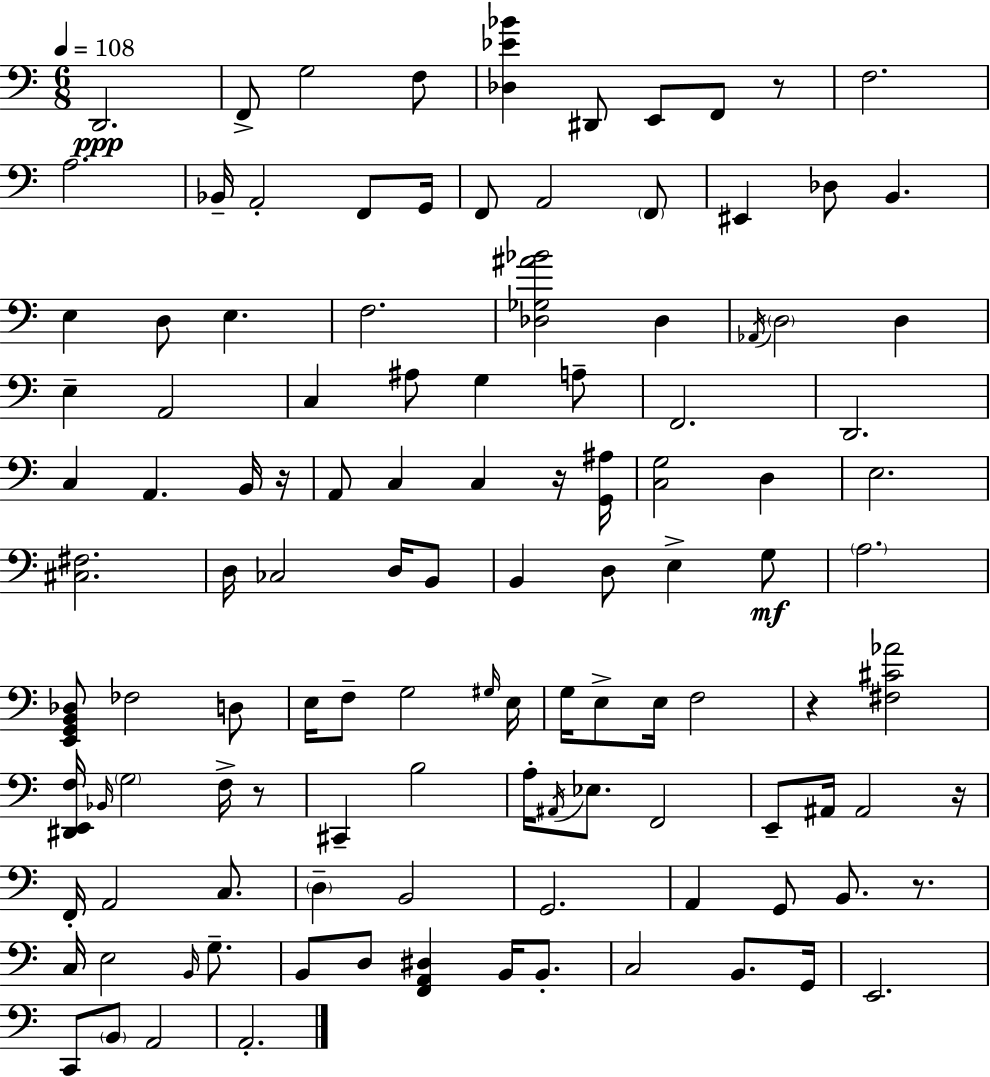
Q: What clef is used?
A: bass